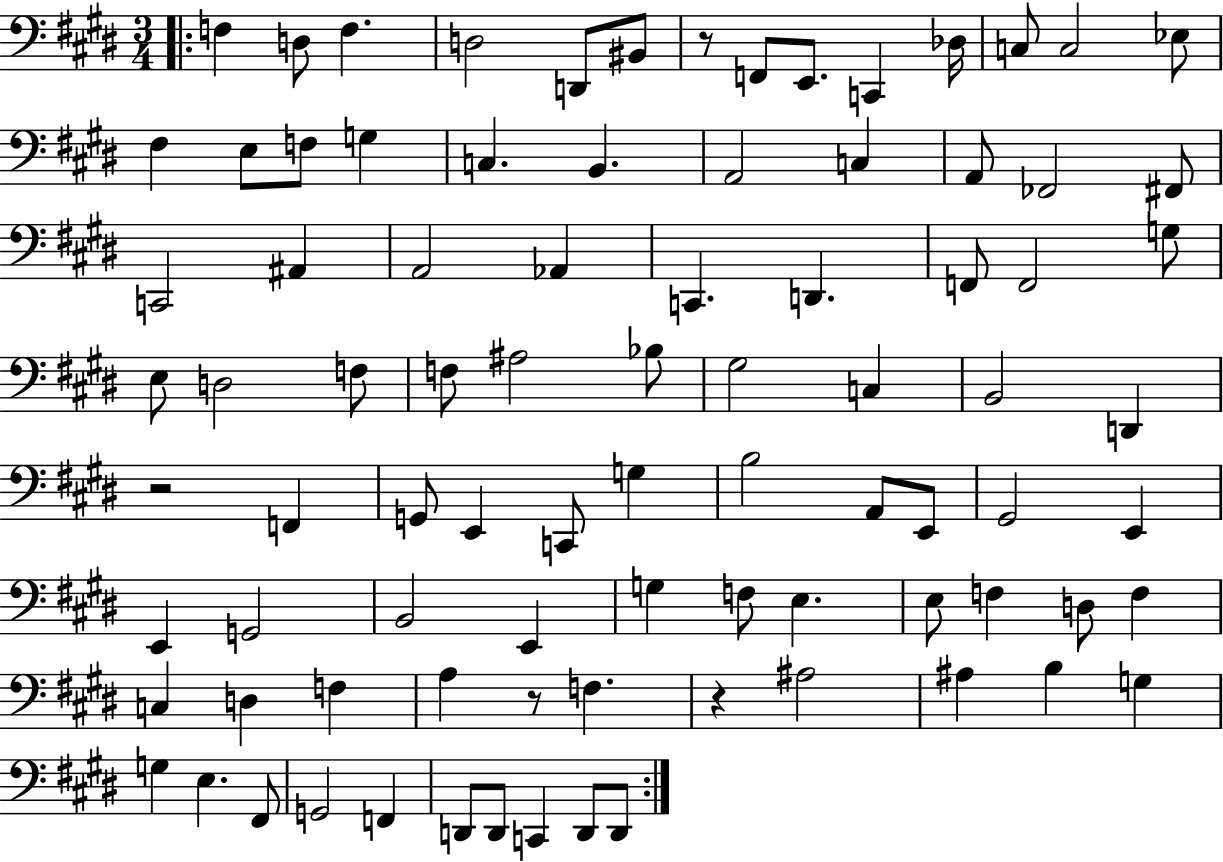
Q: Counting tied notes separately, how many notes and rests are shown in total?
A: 87